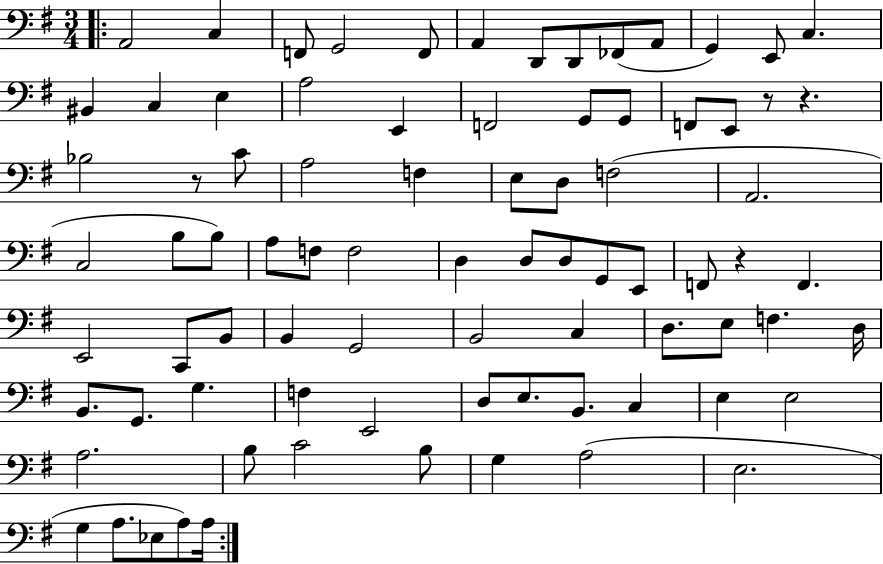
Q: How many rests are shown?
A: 4